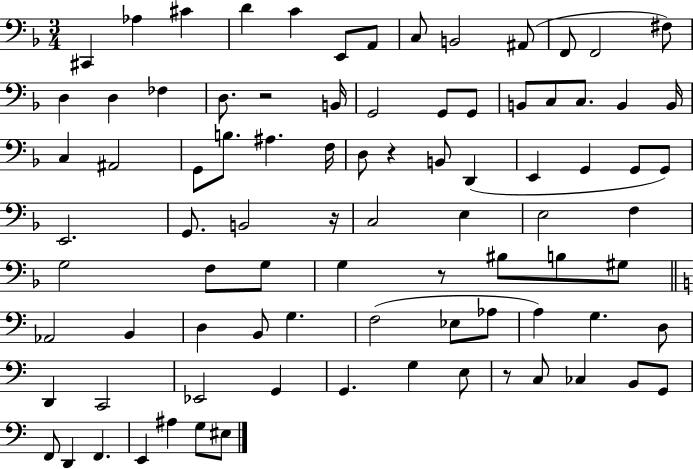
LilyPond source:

{
  \clef bass
  \numericTimeSignature
  \time 3/4
  \key f \major
  cis,4 aes4 cis'4 | d'4 c'4 e,8 a,8 | c8 b,2 ais,8( | f,8 f,2 fis8) | \break d4 d4 fes4 | d8. r2 b,16 | g,2 g,8 g,8 | b,8 c8 c8. b,4 b,16 | \break c4 ais,2 | g,8 b8. ais4. f16 | d8 r4 b,8 d,4( | e,4 g,4 g,8 g,8) | \break e,2. | g,8. b,2 r16 | c2 e4 | e2 f4 | \break g2 f8 g8 | g4 r8 bis8 b8 gis8 | \bar "||" \break \key c \major aes,2 b,4 | d4 b,8 g4. | f2( ees8 aes8 | a4) g4. d8 | \break d,4 c,2 | ees,2 g,4 | g,4. g4 e8 | r8 c8 ces4 b,8 g,8 | \break f,8 d,4 f,4. | e,4 ais4 g8 eis8 | \bar "|."
}